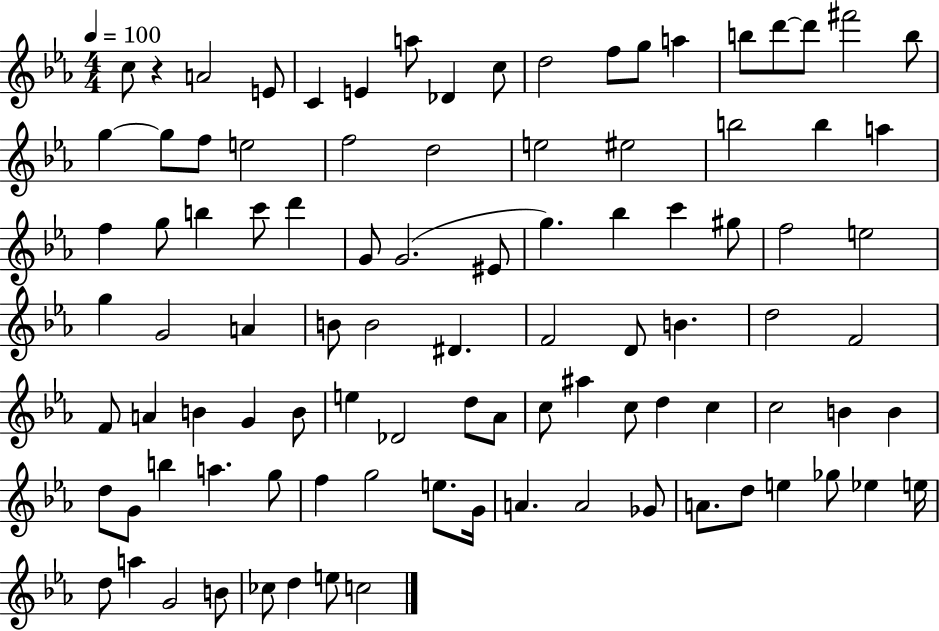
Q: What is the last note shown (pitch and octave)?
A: C5